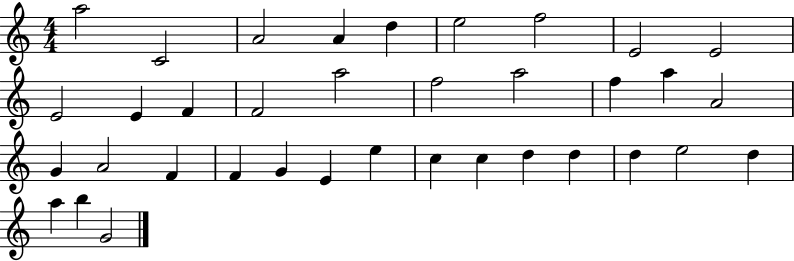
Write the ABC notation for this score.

X:1
T:
M:4/4
L:1/8
K:C
a4 C4 | A4 A2 d2 | e4 f4 | E4 E4 |
E4 E2 F2 | F4 a4 | f4 a4 | f2 a2 A4 |
G2 A4 F2 | F2 G2 E2 e2 | c2 c2 d2 d2 | d2 e4 d2 |
a2 b2 G4 |]